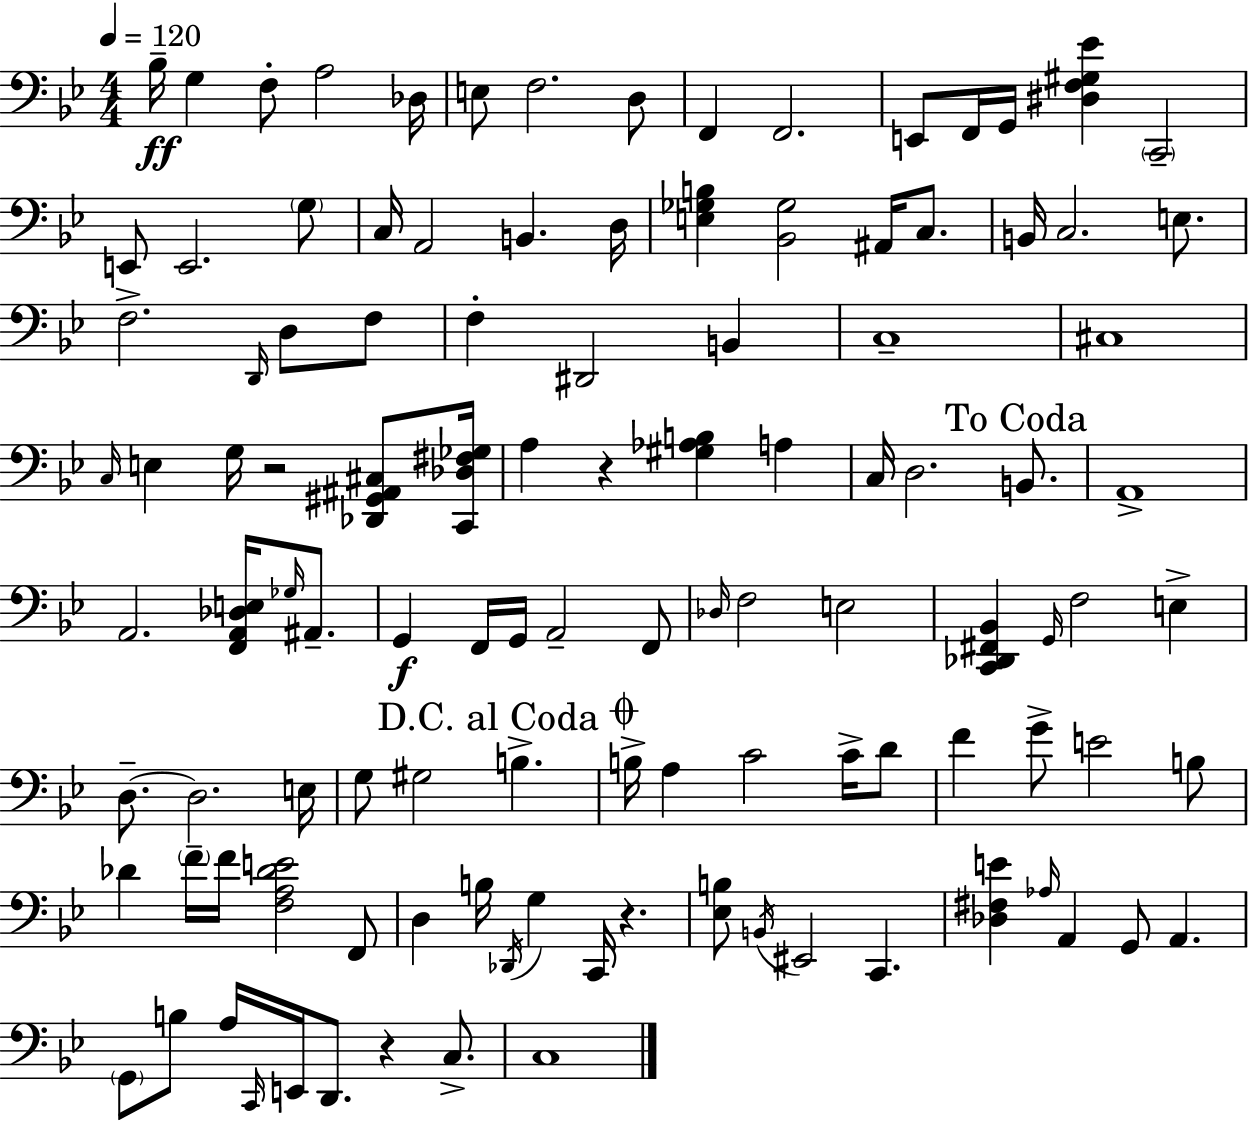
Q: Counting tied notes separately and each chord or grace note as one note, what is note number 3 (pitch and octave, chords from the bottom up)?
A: F3